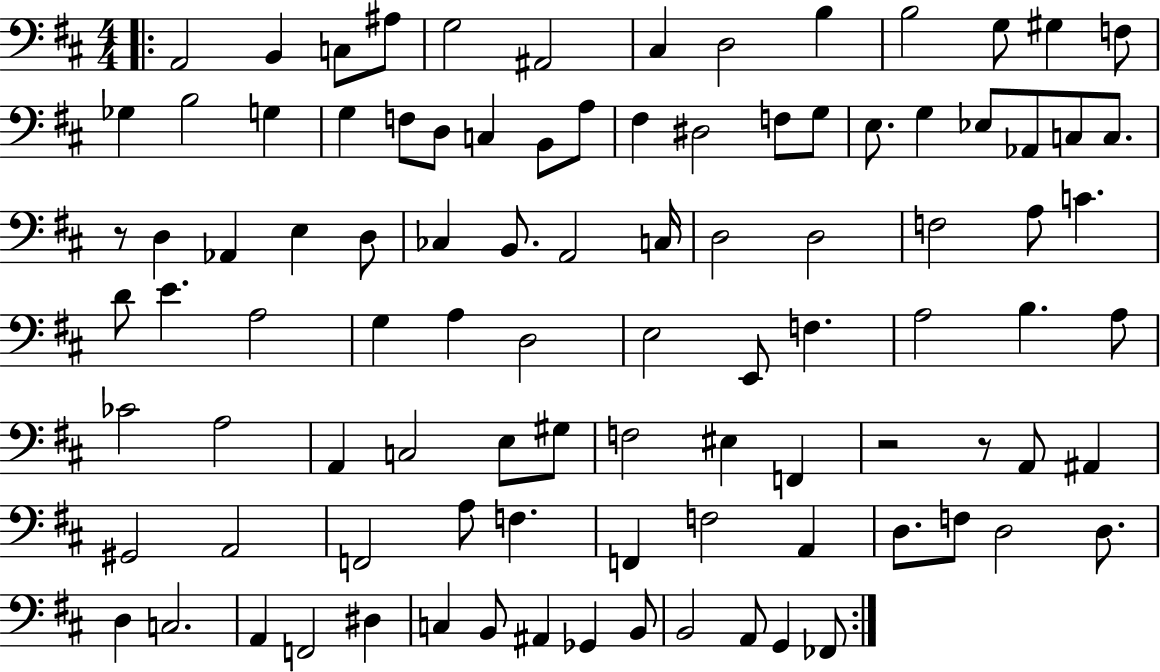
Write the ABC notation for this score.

X:1
T:
M:4/4
L:1/8
K:D clef=bass
|: A,,4 B,,2 =C, ^A, | G,4 ^A,,4 | C,2 D,4 B,2 | B,4 G, ^G,2 =F, |
_G,2 B,4 =G,2 | G,2 =F, D, =C,2 B,, A, | F,2 ^D,4 =F, G, | E,3/2 G,2 _E, _A,, =C, =C,3/2 |
z D,2 _A,,2 E,2 D, | _C,2 B,,3/2 A,,4 =C,/2 | D,4 D,4 | =F,4 A, =C3 |
D E3 A,4 | G,2 A,2 D,4 | E,4 E,, =F,3 | A,4 B,3 A, |
_C4 A,4 | A,,2 =C,4 E, ^G, | =F,4 ^E,2 =F,,2 | z4 z A,, ^A,,2 |
^G,,4 A,,4 | =F,,4 A, =F,3 | =F,,2 =F,4 A,,2 | D,3/2 =F, D,4 D,3/2 |
D,2 =C,6 | A,,2 =F,,4 ^D,2 | =C,2 B,, ^A,,2 _G,,2 B,, | B,,4 A,, G,,2 _F,, :|